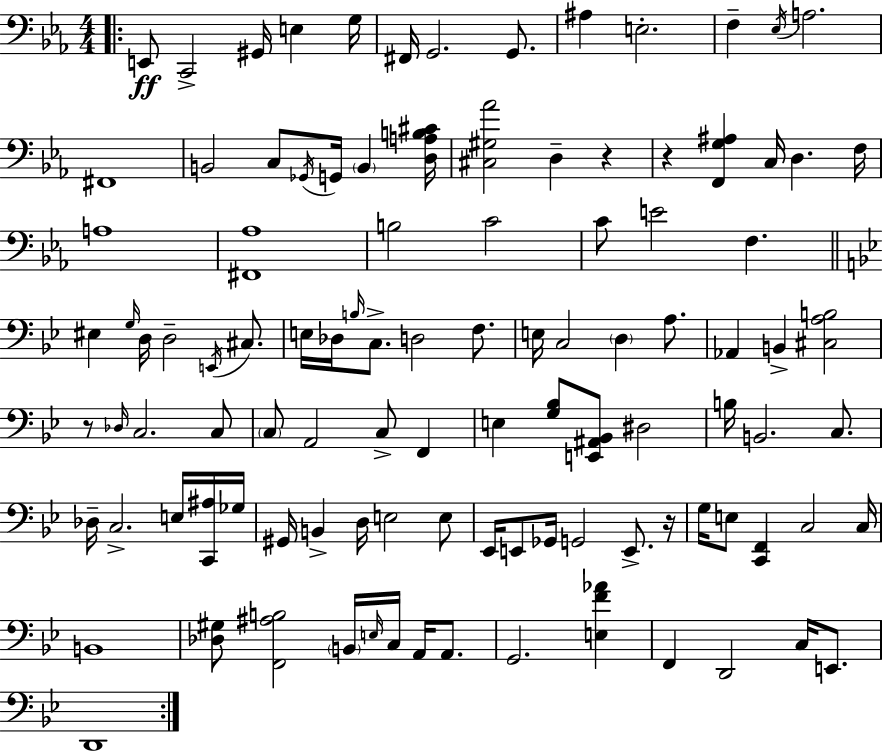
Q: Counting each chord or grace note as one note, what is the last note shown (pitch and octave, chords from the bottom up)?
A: D2